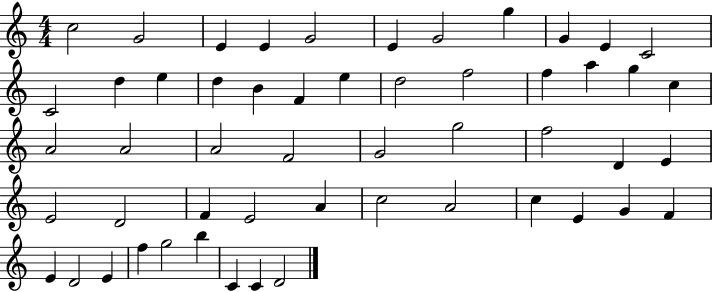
{
  \clef treble
  \numericTimeSignature
  \time 4/4
  \key c \major
  c''2 g'2 | e'4 e'4 g'2 | e'4 g'2 g''4 | g'4 e'4 c'2 | \break c'2 d''4 e''4 | d''4 b'4 f'4 e''4 | d''2 f''2 | f''4 a''4 g''4 c''4 | \break a'2 a'2 | a'2 f'2 | g'2 g''2 | f''2 d'4 e'4 | \break e'2 d'2 | f'4 e'2 a'4 | c''2 a'2 | c''4 e'4 g'4 f'4 | \break e'4 d'2 e'4 | f''4 g''2 b''4 | c'4 c'4 d'2 | \bar "|."
}